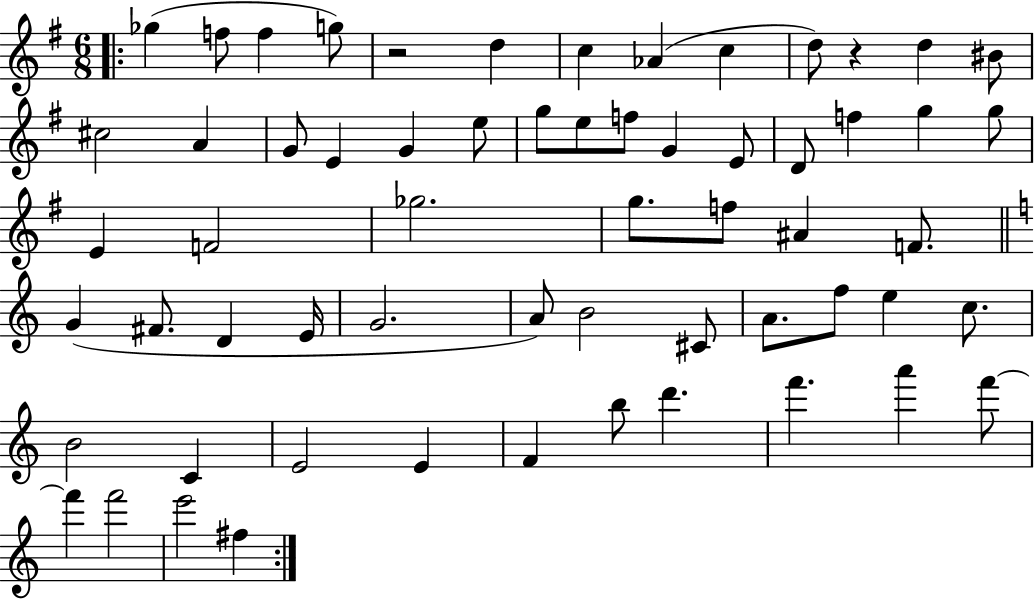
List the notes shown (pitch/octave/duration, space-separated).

Gb5/q F5/e F5/q G5/e R/h D5/q C5/q Ab4/q C5/q D5/e R/q D5/q B#4/e C#5/h A4/q G4/e E4/q G4/q E5/e G5/e E5/e F5/e G4/q E4/e D4/e F5/q G5/q G5/e E4/q F4/h Gb5/h. G5/e. F5/e A#4/q F4/e. G4/q F#4/e. D4/q E4/s G4/h. A4/e B4/h C#4/e A4/e. F5/e E5/q C5/e. B4/h C4/q E4/h E4/q F4/q B5/e D6/q. F6/q. A6/q F6/e F6/q F6/h E6/h F#5/q